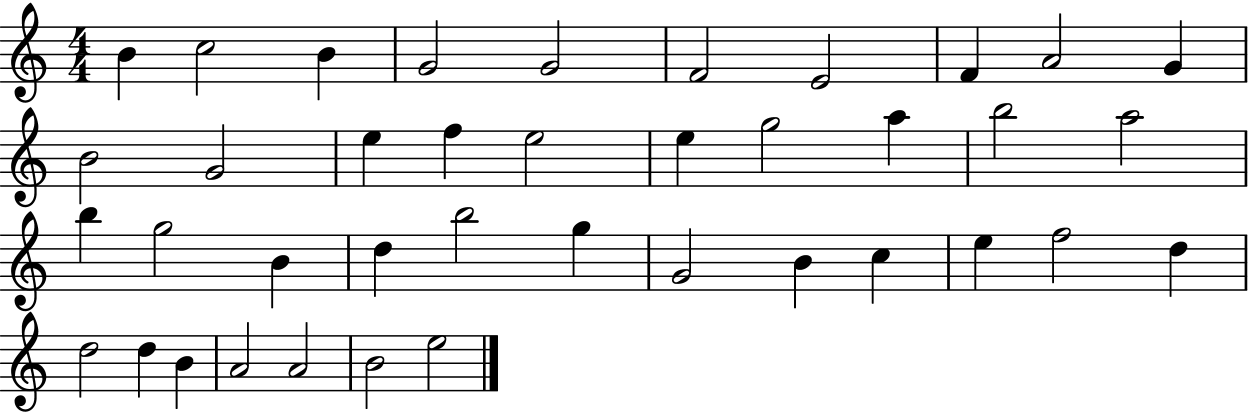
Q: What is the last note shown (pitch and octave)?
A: E5